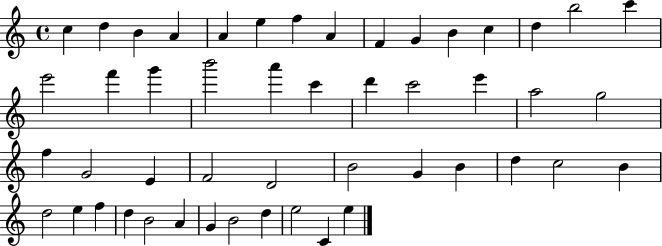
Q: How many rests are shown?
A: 0